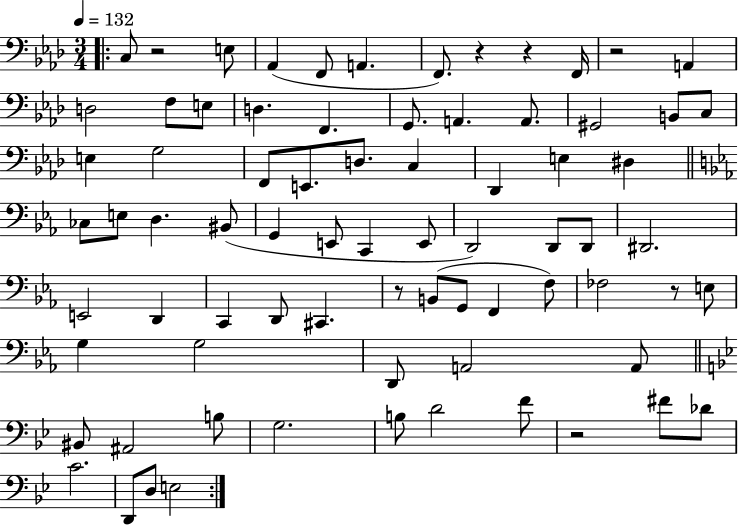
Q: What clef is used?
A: bass